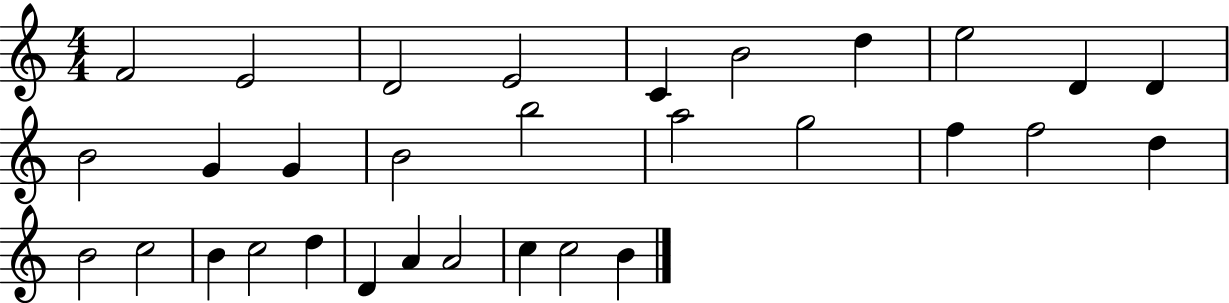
{
  \clef treble
  \numericTimeSignature
  \time 4/4
  \key c \major
  f'2 e'2 | d'2 e'2 | c'4 b'2 d''4 | e''2 d'4 d'4 | \break b'2 g'4 g'4 | b'2 b''2 | a''2 g''2 | f''4 f''2 d''4 | \break b'2 c''2 | b'4 c''2 d''4 | d'4 a'4 a'2 | c''4 c''2 b'4 | \break \bar "|."
}